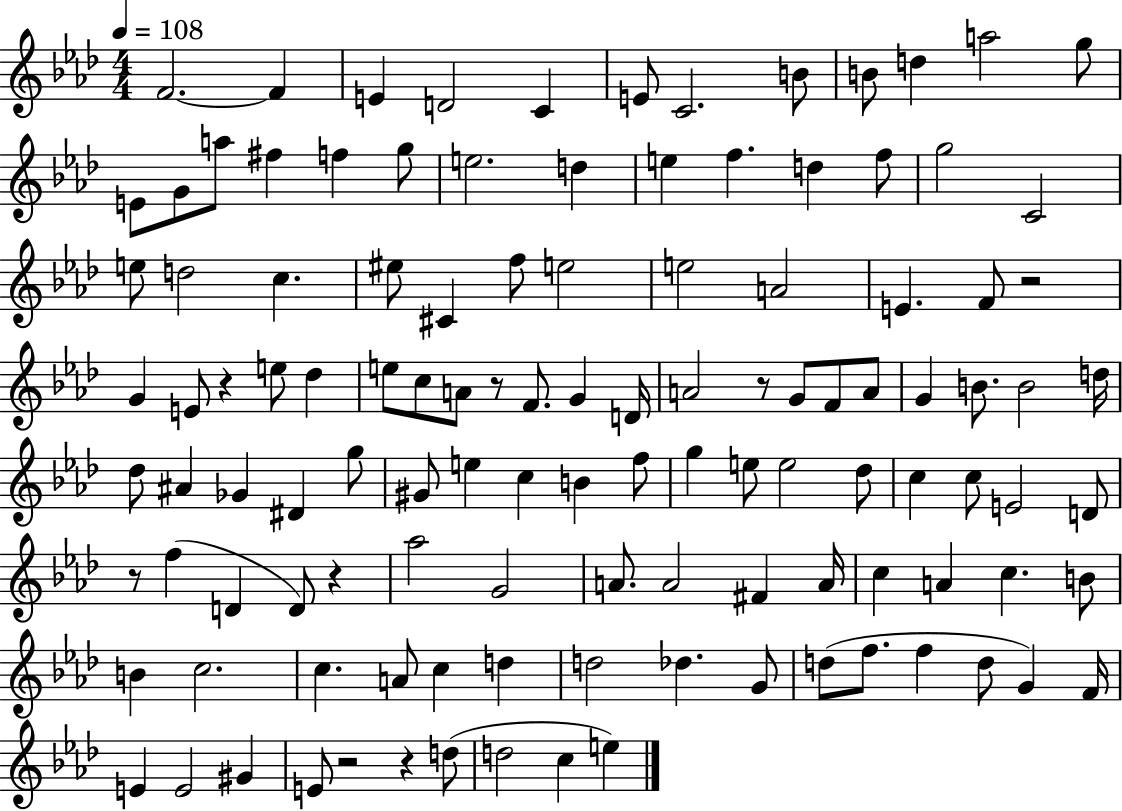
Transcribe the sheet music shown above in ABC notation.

X:1
T:
M:4/4
L:1/8
Q:1/4=108
K:Ab
F6- F2 | =E2 =D4 C2 | =E C6 =B | =B =d2 =a4 g |
=E G =a ^f2 =f2 g | =e6 =d2 | =e2 f3 =d2 f | g4 C4 |
=e =d4 c3 | ^e ^C2 f =e4 | =e4 =A4 | =E3 F z4 |
G2 =E z2 =e d2 | =e c =A z F3/2 G2 =D/2 | =A4 z G F =A | G2 =B3/2 =B4 =d/2 |
d ^A2 _G2 ^D2 =g | ^G =e2 c2 =B2 f | g2 =e =e4 d | c2 c =E4 =D |
z (f2 =D2 =D) z2 | a4 G4 | =A3/2 =A4 ^F2 =A/2 | c2 =A2 c3 =B |
=B2 c6 | c3 =A c2 =d2 | =d4 _d3 G | (=d f3/2 f2 =d G2) F/2 |
=E2 =E4 ^G2 | =E z4 z2 (=d | =d4 c2 =e2) |]